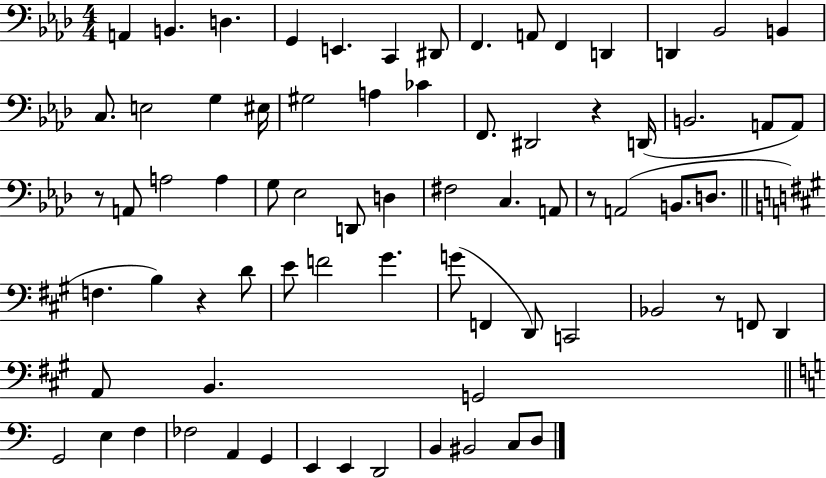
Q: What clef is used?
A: bass